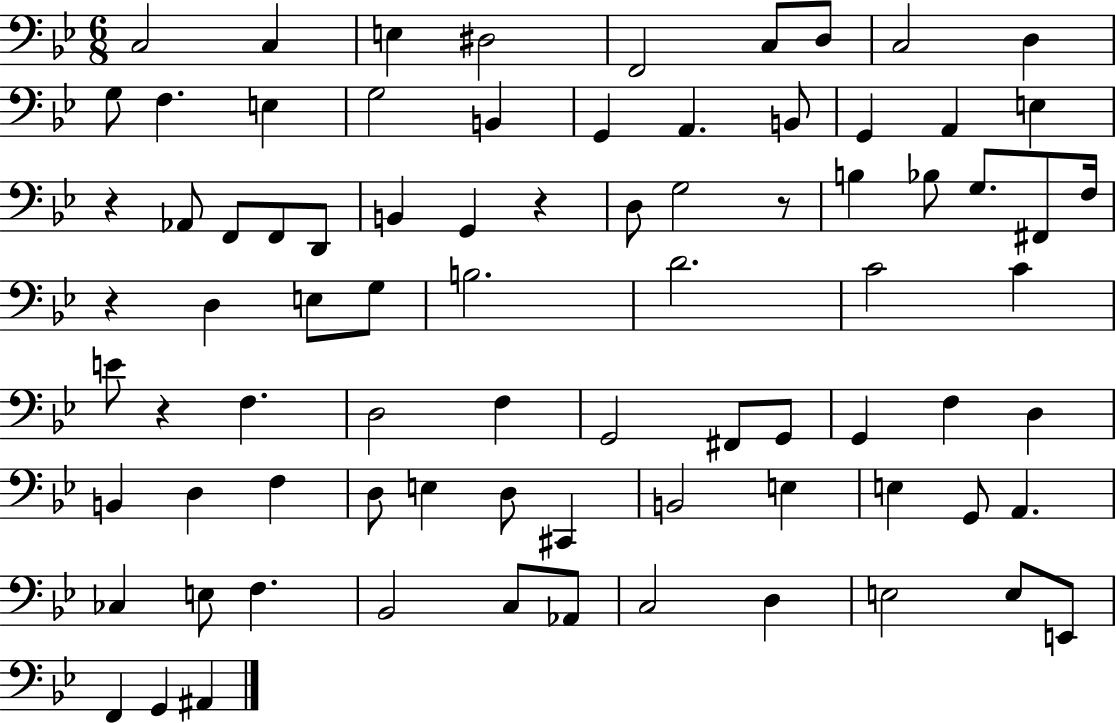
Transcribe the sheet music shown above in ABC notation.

X:1
T:
M:6/8
L:1/8
K:Bb clef=bass
C,4 C,2 | =E,2 ^D,4 | F,,4 C, D, | C,4 D,2 |
G, F,3 =E,2 | G,4 =B,,2 | G,,2 A,,3 =B,, | G,,2 A,,2 =E,2 |
z2 _A,, F,, F,, D,, | =B,,2 G,,2 z2 | D, G,4 z | =B,2 _B, G,3/2 ^F,, =F,/2 |
z2 D,2 =E, G, | =B,6 | D6 | C4 C2 |
=E z2 F,3 | D,4 F,2 | G,,4 ^F,, G,, | G,,2 F,2 D,2 |
=B,,2 D,2 F,2 | D, =E,2 D, ^C,,2 | =B,,4 =E,2 | =E,2 G,, A,,3 |
_C,2 =E, F,3 | B,,4 C, _A,, | C,4 D,2 | =E,4 =E, =E,, |
F,,2 G,,2 ^A,,2 |]